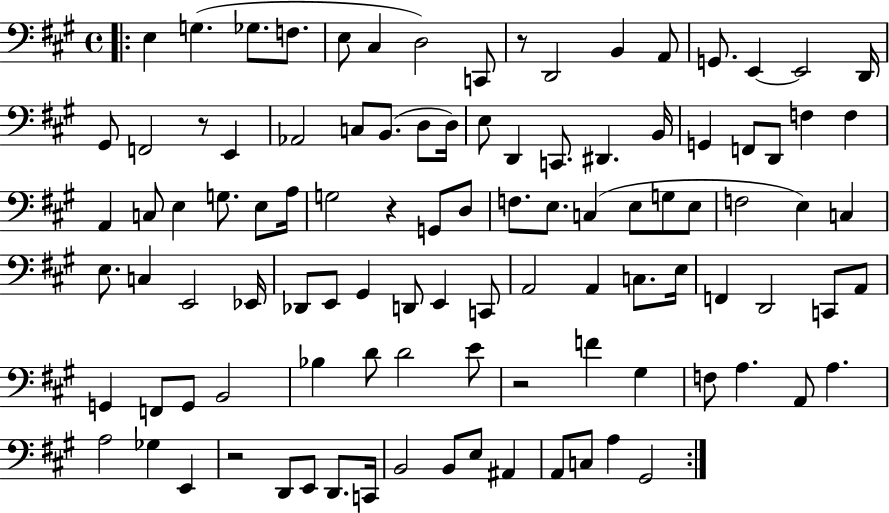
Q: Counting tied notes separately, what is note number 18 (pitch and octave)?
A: E2